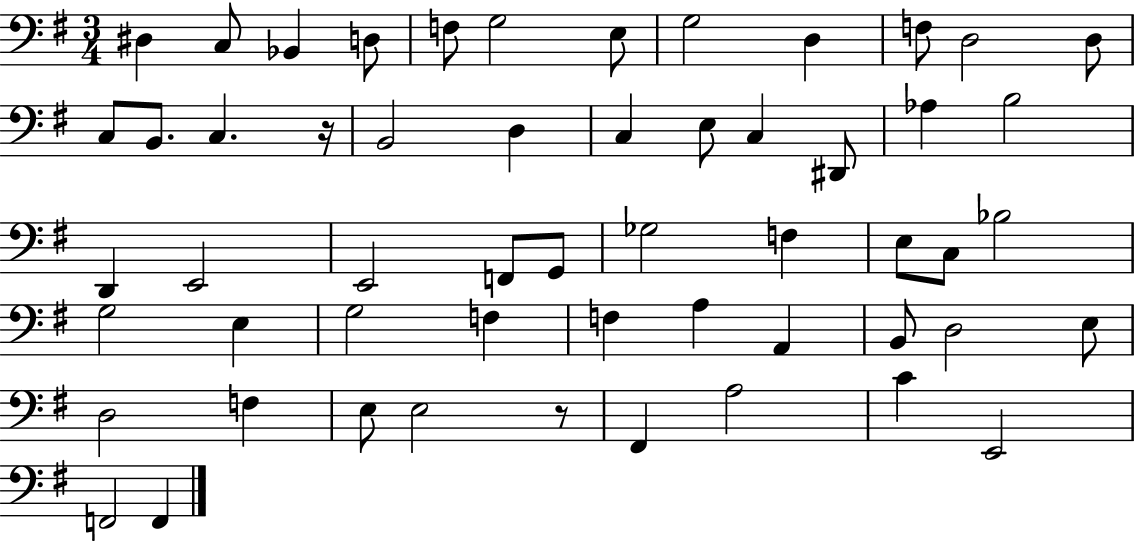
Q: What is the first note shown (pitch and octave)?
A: D#3